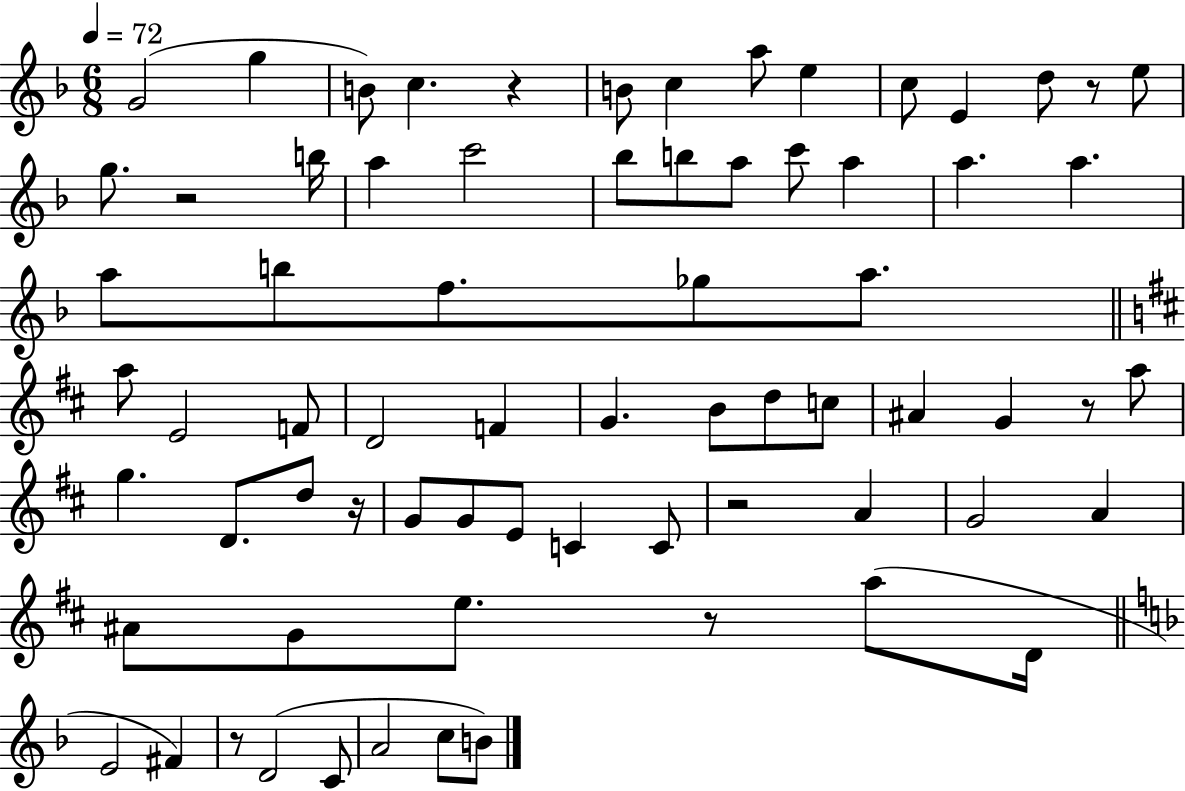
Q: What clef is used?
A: treble